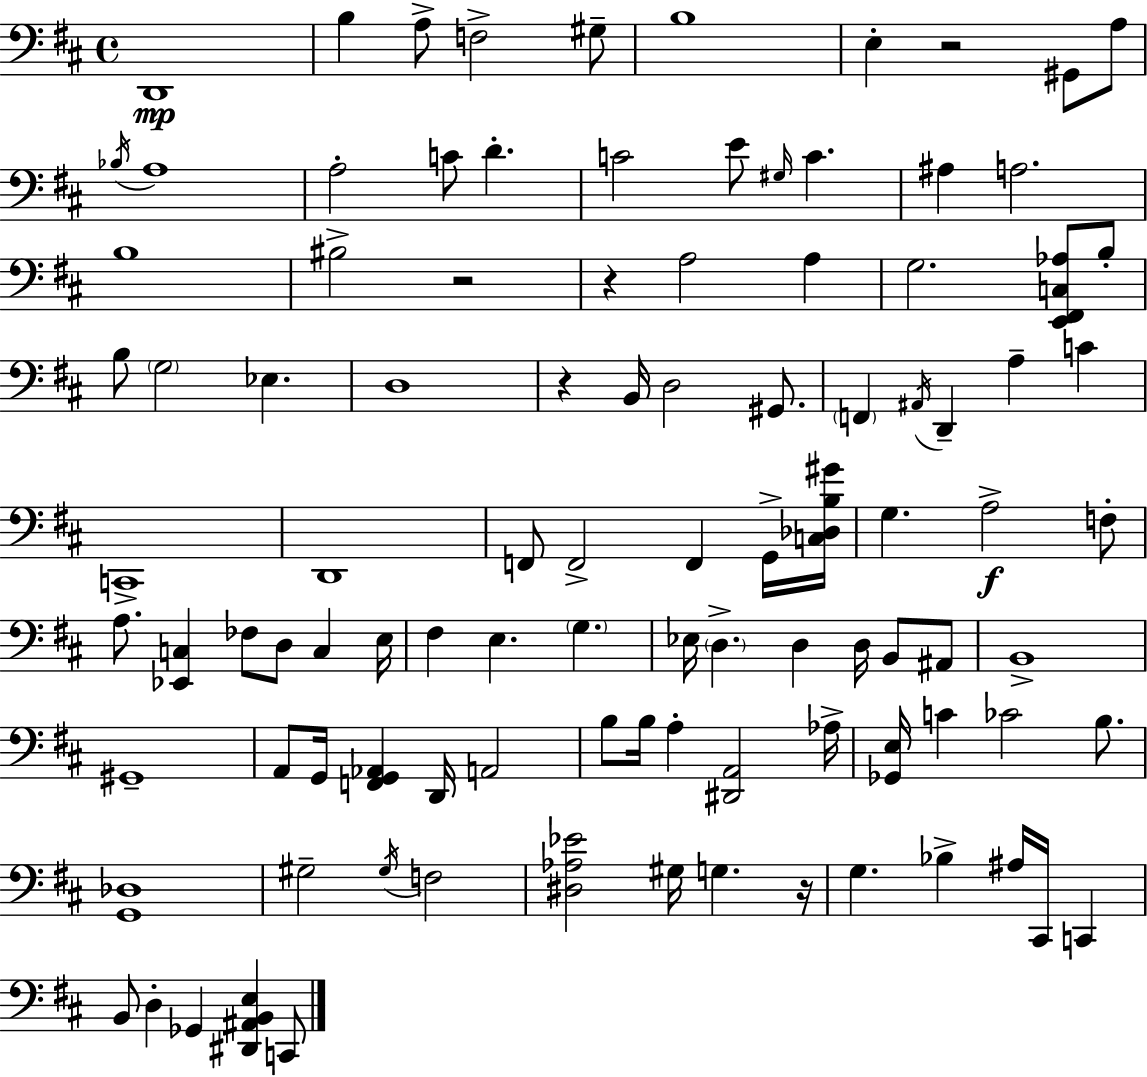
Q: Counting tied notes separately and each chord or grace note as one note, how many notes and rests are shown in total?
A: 102